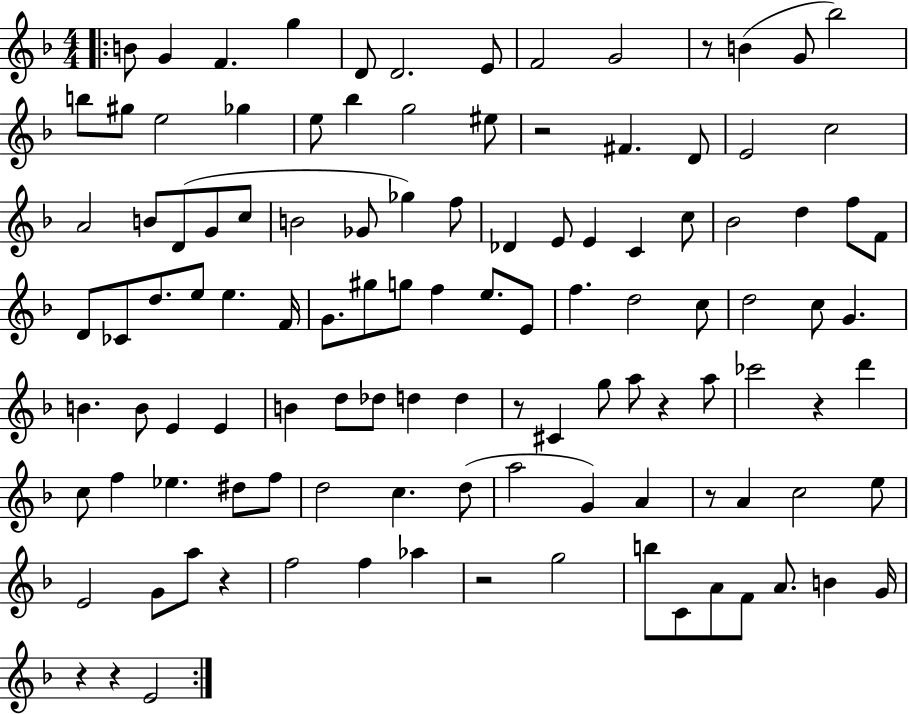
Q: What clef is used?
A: treble